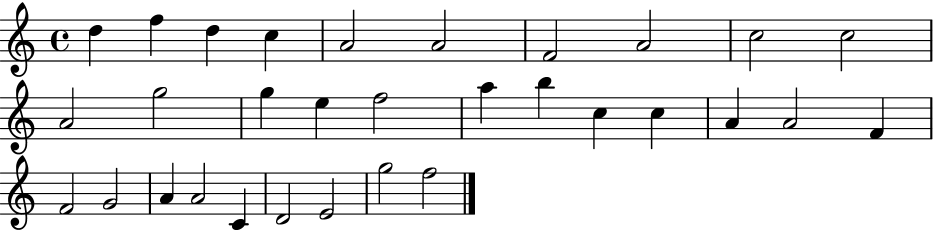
{
  \clef treble
  \time 4/4
  \defaultTimeSignature
  \key c \major
  d''4 f''4 d''4 c''4 | a'2 a'2 | f'2 a'2 | c''2 c''2 | \break a'2 g''2 | g''4 e''4 f''2 | a''4 b''4 c''4 c''4 | a'4 a'2 f'4 | \break f'2 g'2 | a'4 a'2 c'4 | d'2 e'2 | g''2 f''2 | \break \bar "|."
}